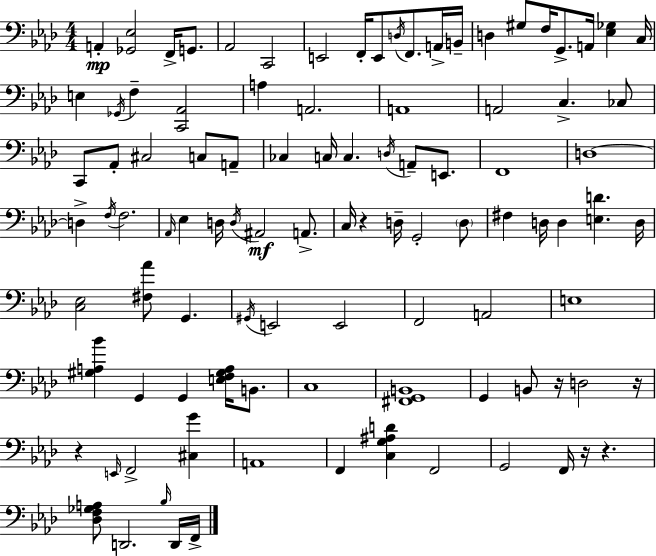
A2/q [Gb2,Eb3]/h F2/s G2/e. Ab2/h C2/h E2/h F2/s E2/e {D3/s} F2/e. A2/s B2/s D3/q G#3/e F3/s G2/e. A2/s [Eb3,Gb3]/q C3/s E3/q {Gb2/s} F3/q [C2,Ab2]/h A3/q A2/h. A2/w A2/h C3/q. Cb3/e C2/e Ab2/e C#3/h C3/e A2/e Cb3/q C3/s C3/q. {D3/s} A2/e E2/e. F2/w D3/w D3/q {F3/s} F3/h. {Ab2/s} Eb3/q D3/s {D3/s} A#2/h A2/e. C3/s R/q D3/s G2/h D3/e F#3/q D3/s D3/q [E3,D4]/q. D3/s [C3,Eb3]/h [F#3,Ab4]/e G2/q. {G#2/s} E2/h E2/h F2/h A2/h E3/w [G#3,A3,Bb4]/q G2/q G2/q [E3,F3,G#3,A3]/s B2/e. C3/w [F#2,G2,B2]/w G2/q B2/e R/s D3/h R/s R/q {E2/s} F2/h [C#3,G4]/q A2/w F2/q [C3,G3,A#3,D4]/q F2/h G2/h F2/s R/s R/q. [Db3,F3,Gb3,A3]/e D2/h. {Bb3/s} D2/s F2/s